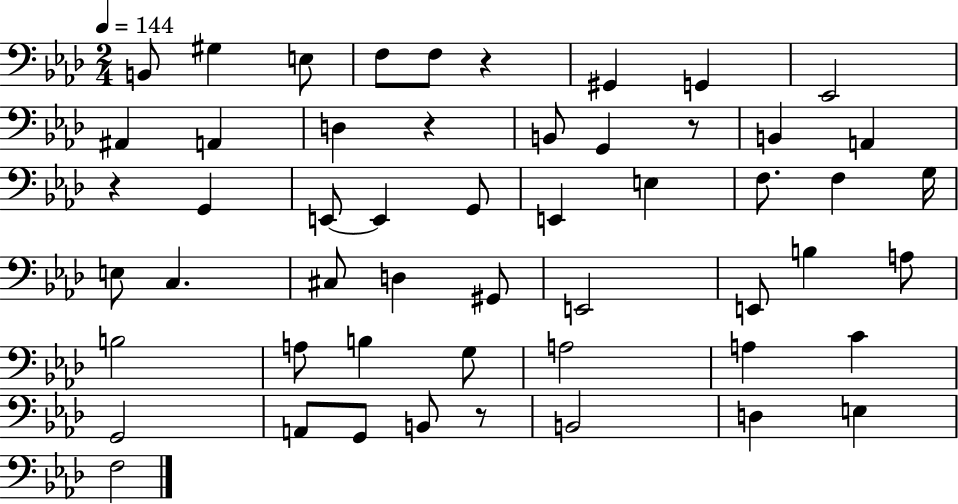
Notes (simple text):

B2/e G#3/q E3/e F3/e F3/e R/q G#2/q G2/q Eb2/h A#2/q A2/q D3/q R/q B2/e G2/q R/e B2/q A2/q R/q G2/q E2/e E2/q G2/e E2/q E3/q F3/e. F3/q G3/s E3/e C3/q. C#3/e D3/q G#2/e E2/h E2/e B3/q A3/e B3/h A3/e B3/q G3/e A3/h A3/q C4/q G2/h A2/e G2/e B2/e R/e B2/h D3/q E3/q F3/h